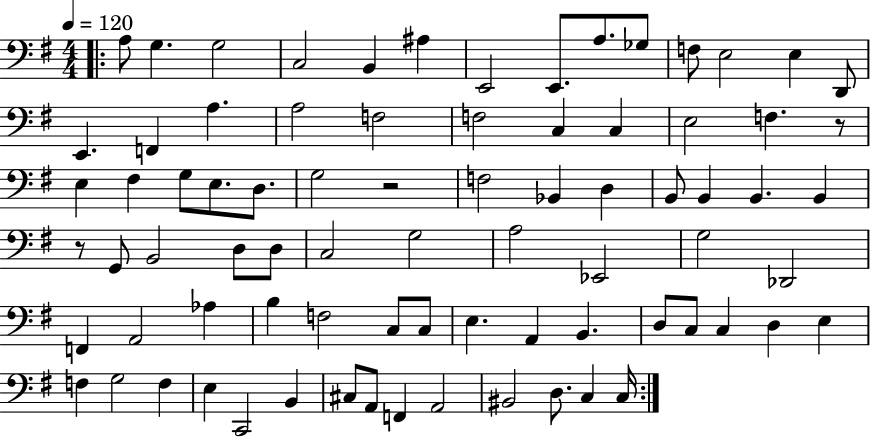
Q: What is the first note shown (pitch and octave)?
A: A3